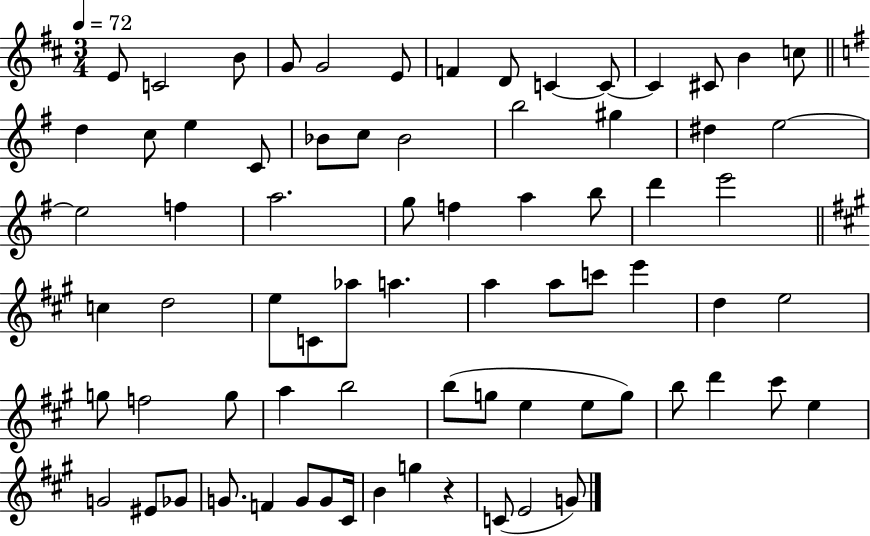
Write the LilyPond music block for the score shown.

{
  \clef treble
  \numericTimeSignature
  \time 3/4
  \key d \major
  \tempo 4 = 72
  e'8 c'2 b'8 | g'8 g'2 e'8 | f'4 d'8 c'4~ c'8~ | c'4 cis'8 b'4 c''8 | \break \bar "||" \break \key g \major d''4 c''8 e''4 c'8 | bes'8 c''8 bes'2 | b''2 gis''4 | dis''4 e''2~ | \break e''2 f''4 | a''2. | g''8 f''4 a''4 b''8 | d'''4 e'''2 | \break \bar "||" \break \key a \major c''4 d''2 | e''8 c'8 aes''8 a''4. | a''4 a''8 c'''8 e'''4 | d''4 e''2 | \break g''8 f''2 g''8 | a''4 b''2 | b''8( g''8 e''4 e''8 g''8) | b''8 d'''4 cis'''8 e''4 | \break g'2 eis'8 ges'8 | g'8. f'4 g'8 g'8 cis'16 | b'4 g''4 r4 | c'8( e'2 g'8) | \break \bar "|."
}